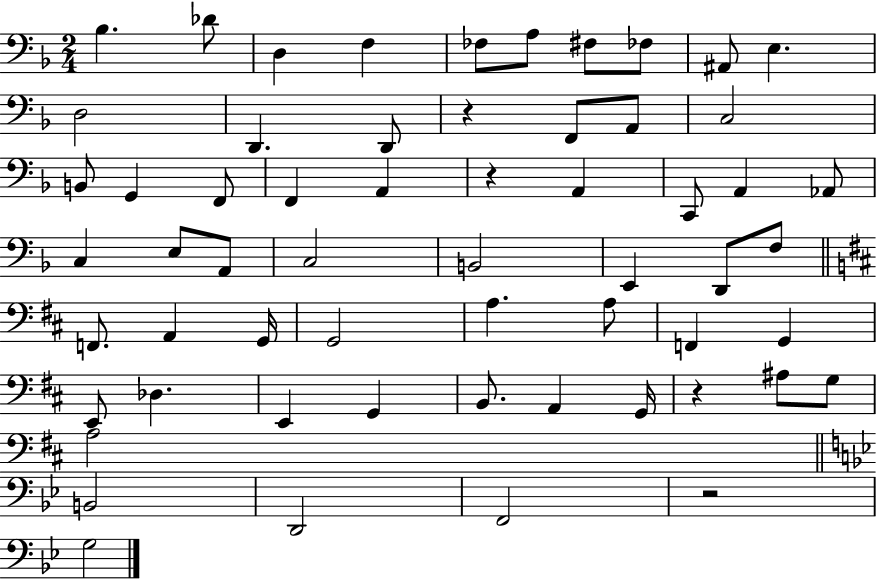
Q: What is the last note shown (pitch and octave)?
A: G3